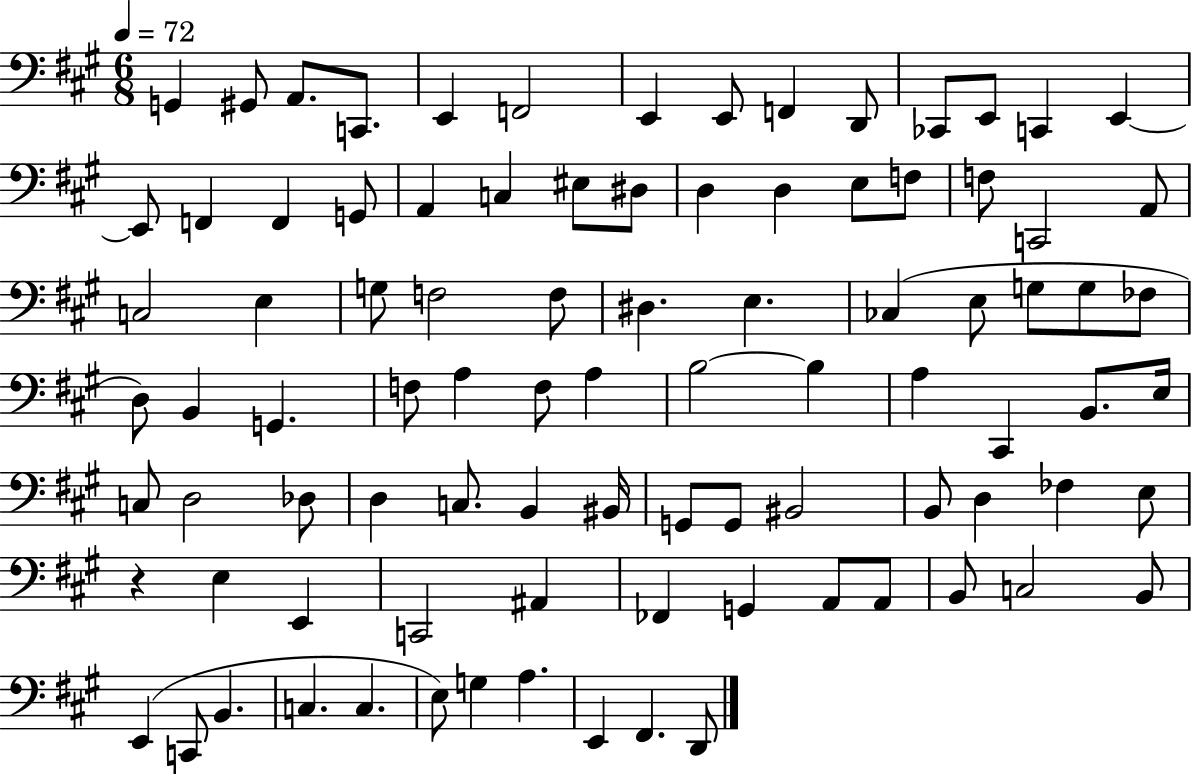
G2/q G#2/e A2/e. C2/e. E2/q F2/h E2/q E2/e F2/q D2/e Cb2/e E2/e C2/q E2/q E2/e F2/q F2/q G2/e A2/q C3/q E#3/e D#3/e D3/q D3/q E3/e F3/e F3/e C2/h A2/e C3/h E3/q G3/e F3/h F3/e D#3/q. E3/q. Cb3/q E3/e G3/e G3/e Fb3/e D3/e B2/q G2/q. F3/e A3/q F3/e A3/q B3/h B3/q A3/q C#2/q B2/e. E3/s C3/e D3/h Db3/e D3/q C3/e. B2/q B#2/s G2/e G2/e B#2/h B2/e D3/q Fb3/q E3/e R/q E3/q E2/q C2/h A#2/q Fb2/q G2/q A2/e A2/e B2/e C3/h B2/e E2/q C2/e B2/q. C3/q. C3/q. E3/e G3/q A3/q. E2/q F#2/q. D2/e